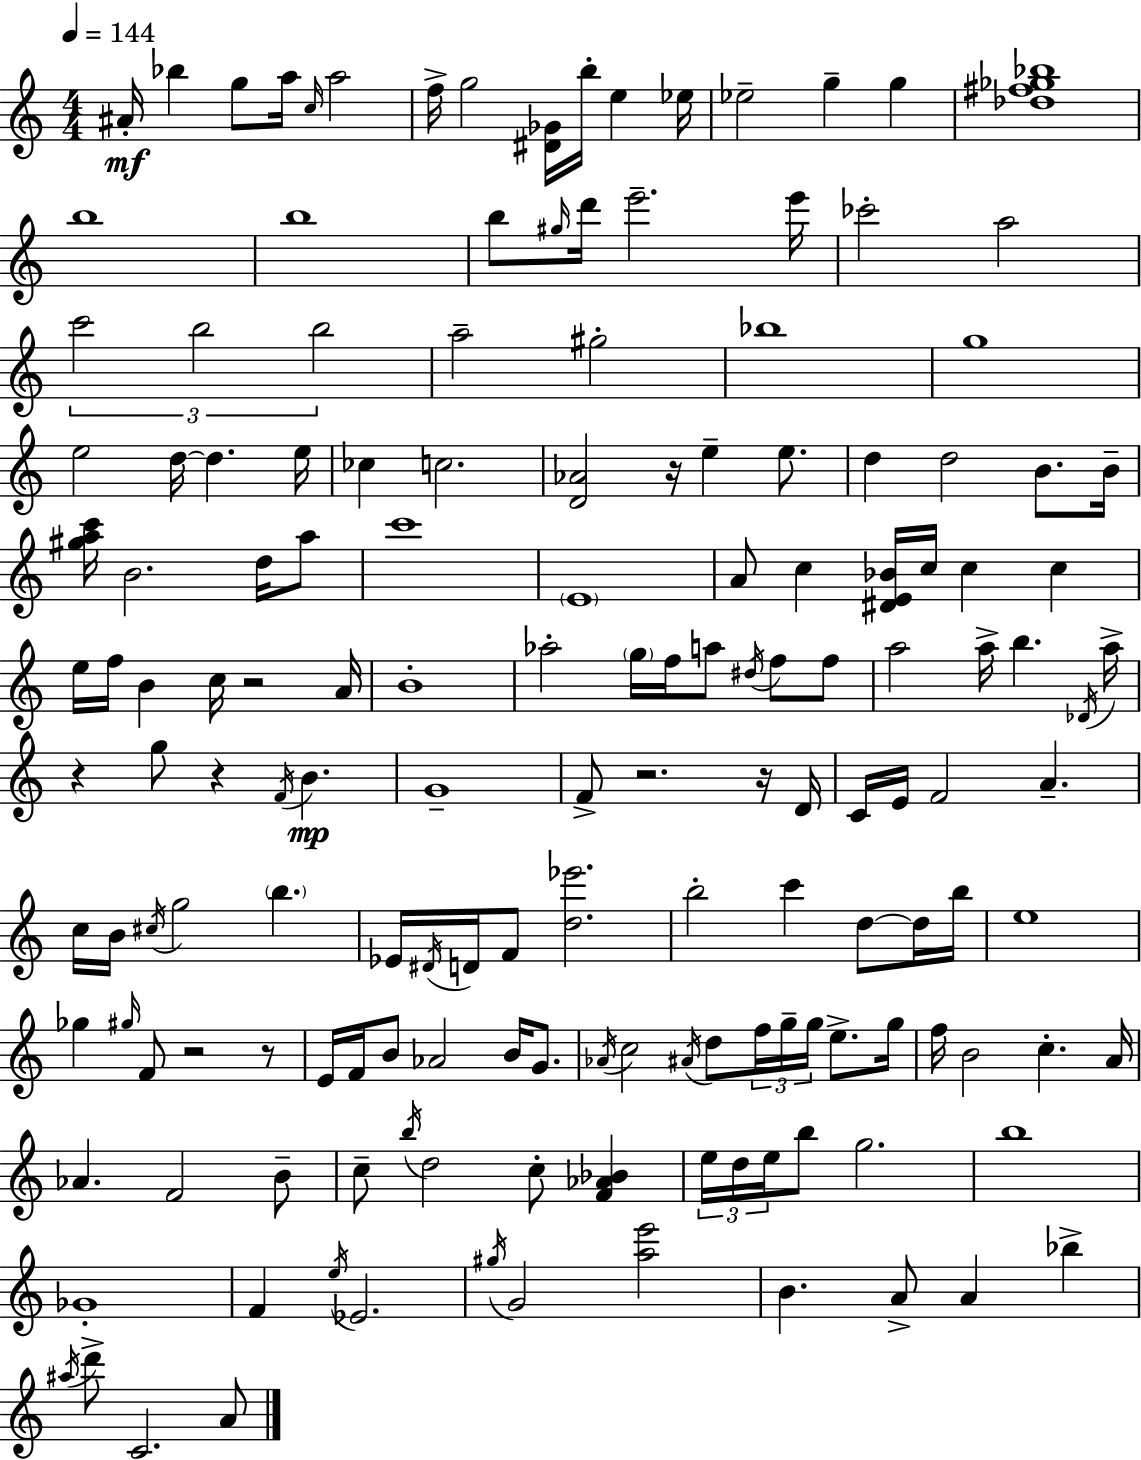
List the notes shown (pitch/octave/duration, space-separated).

A#4/s Bb5/q G5/e A5/s {C5/s} A5/h F5/s G5/h [D#4,Gb4]/s B5/s E5/q Eb5/s Eb5/h G5/q G5/q [Db5,F#5,Gb5,Bb5]/w B5/w B5/w B5/e {G#5/s} D6/s E6/h. E6/s Cb6/h A5/h 3(C6/h B5/h B5/h) A5/h G#5/h Bb5/w G5/w E5/h D5/s D5/q. E5/s Cb5/q C5/h. [D4,Ab4]/h R/s E5/q E5/e. D5/q D5/h B4/e. B4/s [G#5,A5,C6]/s B4/h. D5/s A5/e C6/w E4/w A4/e C5/q [D#4,E4,Bb4]/s C5/s C5/q C5/q E5/s F5/s B4/q C5/s R/h A4/s B4/w Ab5/h G5/s F5/s A5/e {D#5/s} F5/e F5/e A5/h A5/s B5/q. {Db4/s} A5/s R/q G5/e R/q {F4/s} B4/q. G4/w F4/e R/h. R/s D4/s C4/s E4/s F4/h A4/q. C5/s B4/s {C#5/s} G5/h B5/q. Eb4/s {D#4/s} D4/s F4/e [D5,Eb6]/h. B5/h C6/q D5/e D5/s B5/s E5/w Gb5/q {G#5/s} F4/e R/h R/e E4/s F4/s B4/e Ab4/h B4/s G4/e. {Ab4/s} C5/h {A#4/s} D5/e 3(F5/s G5/s G5/s) E5/e. G5/s F5/s B4/h C5/q. A4/s Ab4/q. F4/h B4/e C5/e {B5/s} D5/h C5/e [F4,Ab4,Bb4]/q 3(E5/s D5/s E5/s) B5/e G5/h. B5/w Gb4/w F4/q {E5/s} Eb4/h. {G#5/s} G4/h [A5,E6]/h B4/q. A4/e A4/q Bb5/q {A#5/s} D6/e C4/h. A4/e